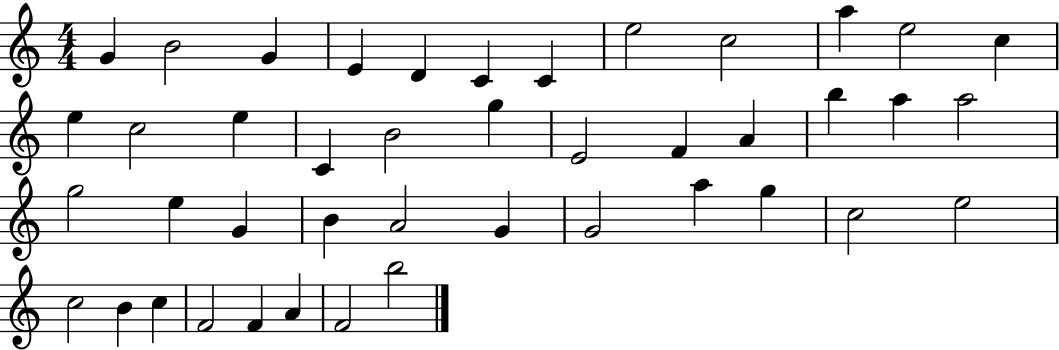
{
  \clef treble
  \numericTimeSignature
  \time 4/4
  \key c \major
  g'4 b'2 g'4 | e'4 d'4 c'4 c'4 | e''2 c''2 | a''4 e''2 c''4 | \break e''4 c''2 e''4 | c'4 b'2 g''4 | e'2 f'4 a'4 | b''4 a''4 a''2 | \break g''2 e''4 g'4 | b'4 a'2 g'4 | g'2 a''4 g''4 | c''2 e''2 | \break c''2 b'4 c''4 | f'2 f'4 a'4 | f'2 b''2 | \bar "|."
}